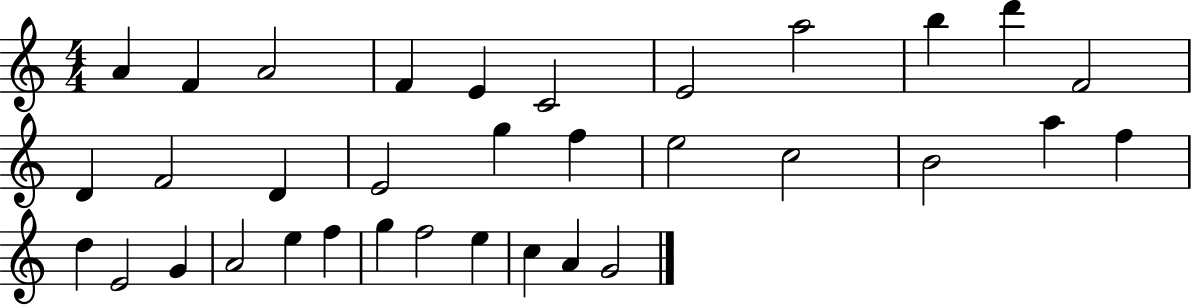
A4/q F4/q A4/h F4/q E4/q C4/h E4/h A5/h B5/q D6/q F4/h D4/q F4/h D4/q E4/h G5/q F5/q E5/h C5/h B4/h A5/q F5/q D5/q E4/h G4/q A4/h E5/q F5/q G5/q F5/h E5/q C5/q A4/q G4/h